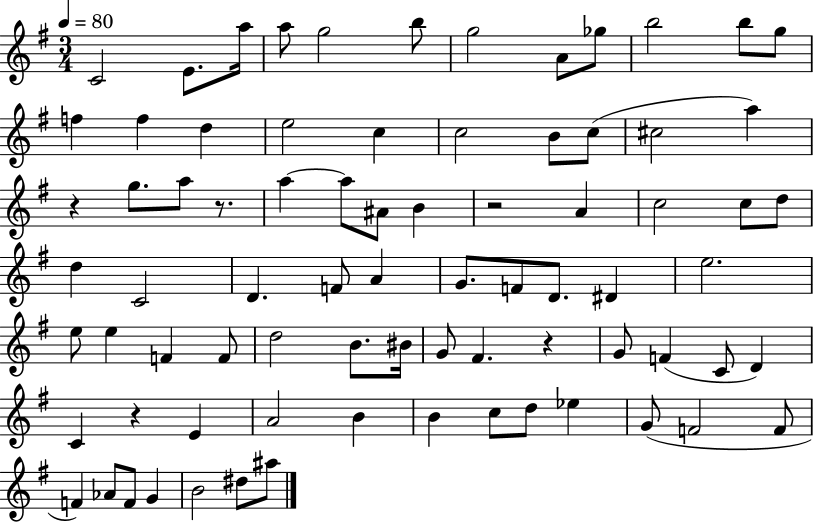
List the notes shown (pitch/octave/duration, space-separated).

C4/h E4/e. A5/s A5/e G5/h B5/e G5/h A4/e Gb5/e B5/h B5/e G5/e F5/q F5/q D5/q E5/h C5/q C5/h B4/e C5/e C#5/h A5/q R/q G5/e. A5/e R/e. A5/q A5/e A#4/e B4/q R/h A4/q C5/h C5/e D5/e D5/q C4/h D4/q. F4/e A4/q G4/e. F4/e D4/e. D#4/q E5/h. E5/e E5/q F4/q F4/e D5/h B4/e. B#4/s G4/e F#4/q. R/q G4/e F4/q C4/e D4/q C4/q R/q E4/q A4/h B4/q B4/q C5/e D5/e Eb5/q G4/e F4/h F4/e F4/q Ab4/e F4/e G4/q B4/h D#5/e A#5/e